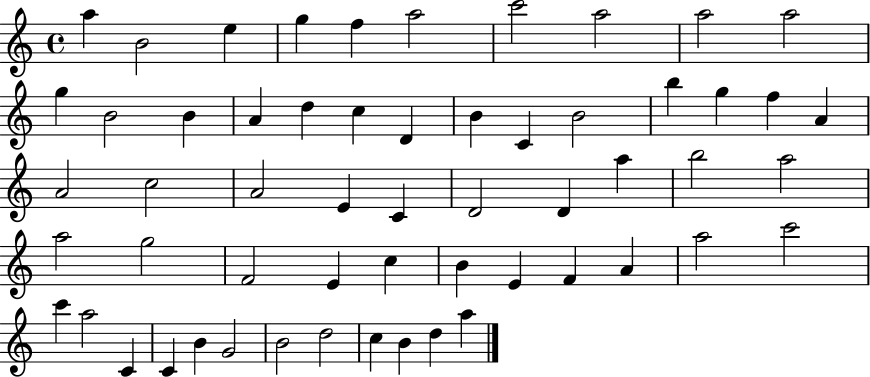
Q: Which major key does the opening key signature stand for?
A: C major